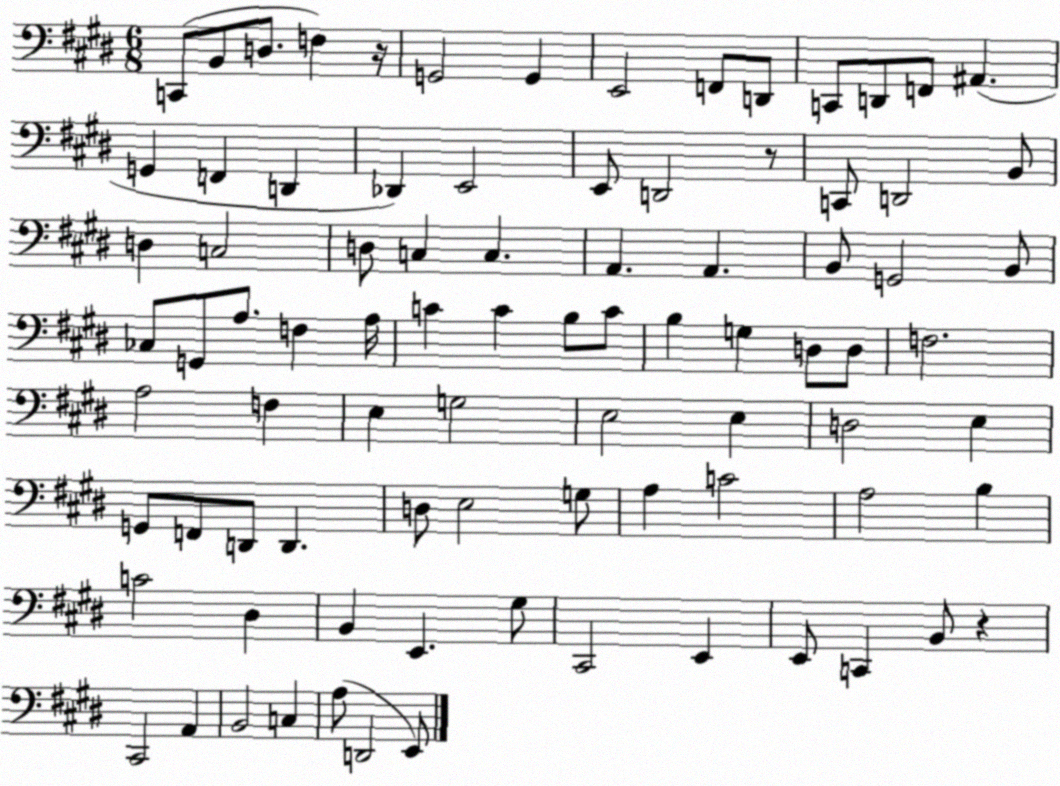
X:1
T:
M:6/8
L:1/8
K:E clef=bass
(=C,, B,, =D,3/2 =F,2) z/2 | =G,,4 =G,,2 | E,,4 =F,, =D,, | =C,, =D,, =F,, (^A,,3 |
=G,,2 =F,,2 =D,,2 | _D,,2) E,,4 | E,, =D,,4 z | =C,, =D,,4 B,, |
=D,2 =C,4 | =D, =C,2 =C,3 | A,,3 A,,3 | B,, =G,,4 B,, |
_C, =G,, A,3/2 =F,2 A,/2 | =C2 =C2 B, =C | B,2 =G,2 =D, =D, | =F,6 |
A,4 =F,2 | E,2 =G,4 | E,4 E,2 | =D,4 E,2 |
=G,, =F,, =D,, =D,,3 | =D, E,4 =G, | A,2 =C4 | A,4 B,2 |
=C4 D,2 | B,,2 E,,3 G, | C,,4 E,,2 | E,, =C,,2 B,, z2 |
C,,4 A,,2 | B,,4 =C,2 | (A, =D,,4 E,,) |]